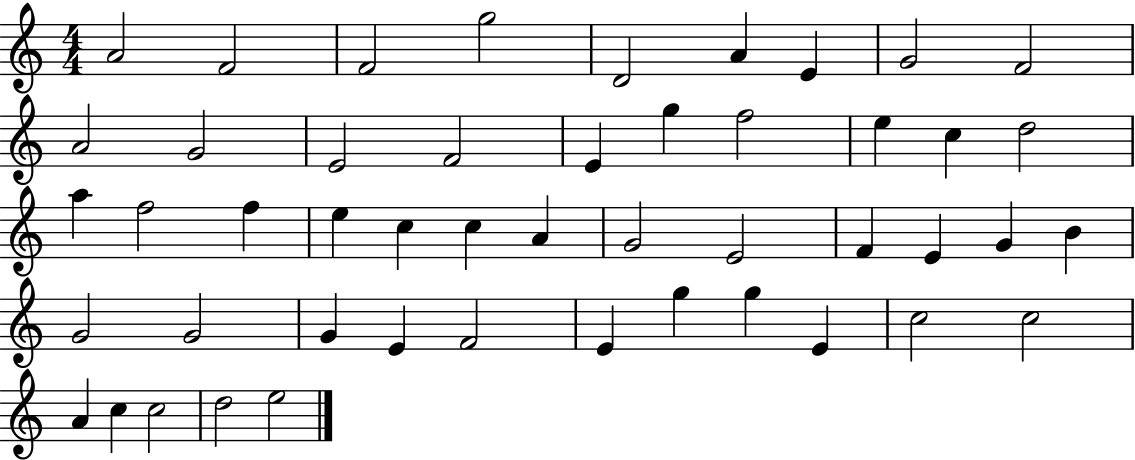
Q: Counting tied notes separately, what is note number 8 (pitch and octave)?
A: G4